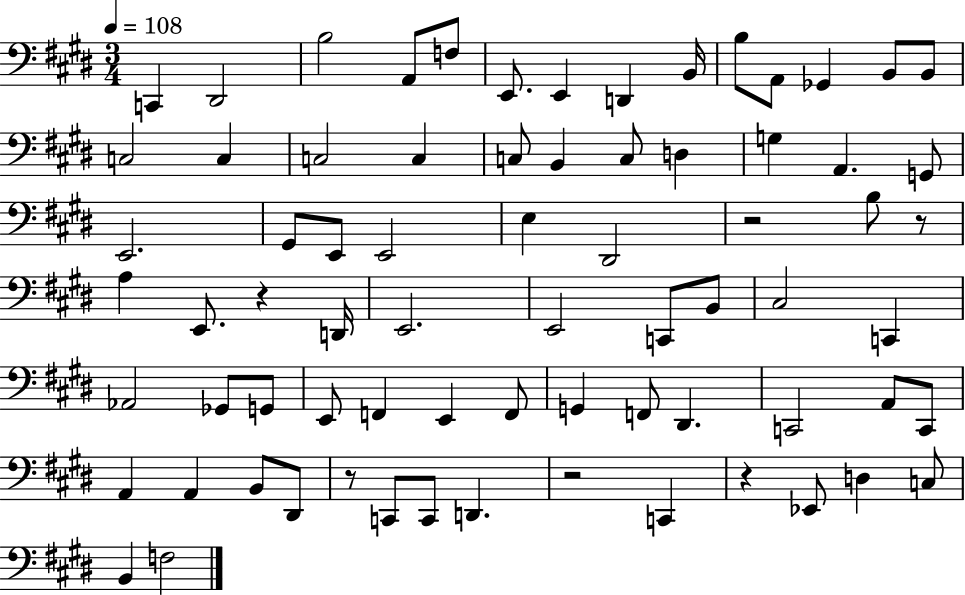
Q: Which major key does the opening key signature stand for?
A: E major